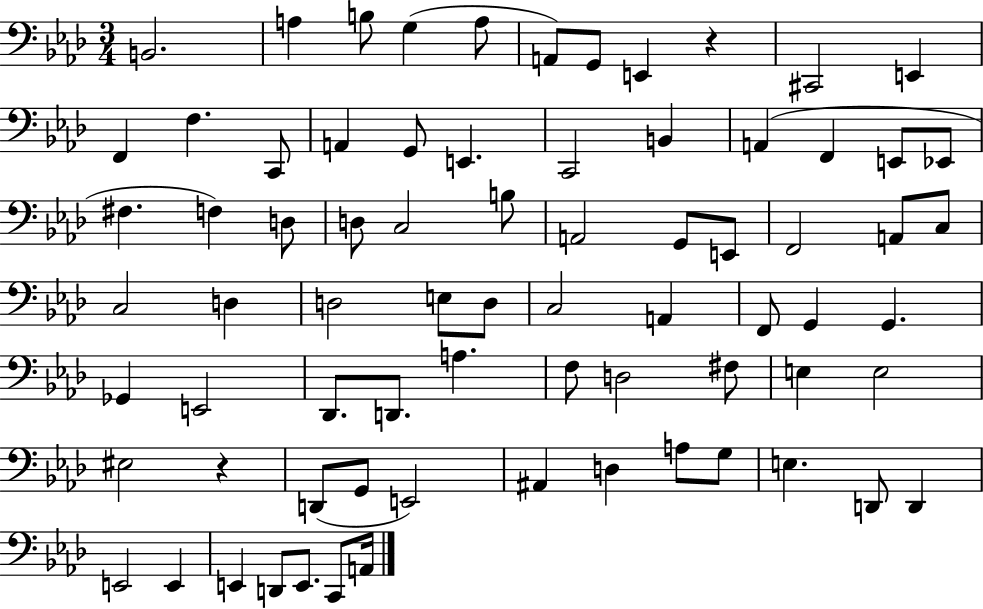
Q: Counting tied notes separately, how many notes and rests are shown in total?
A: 74